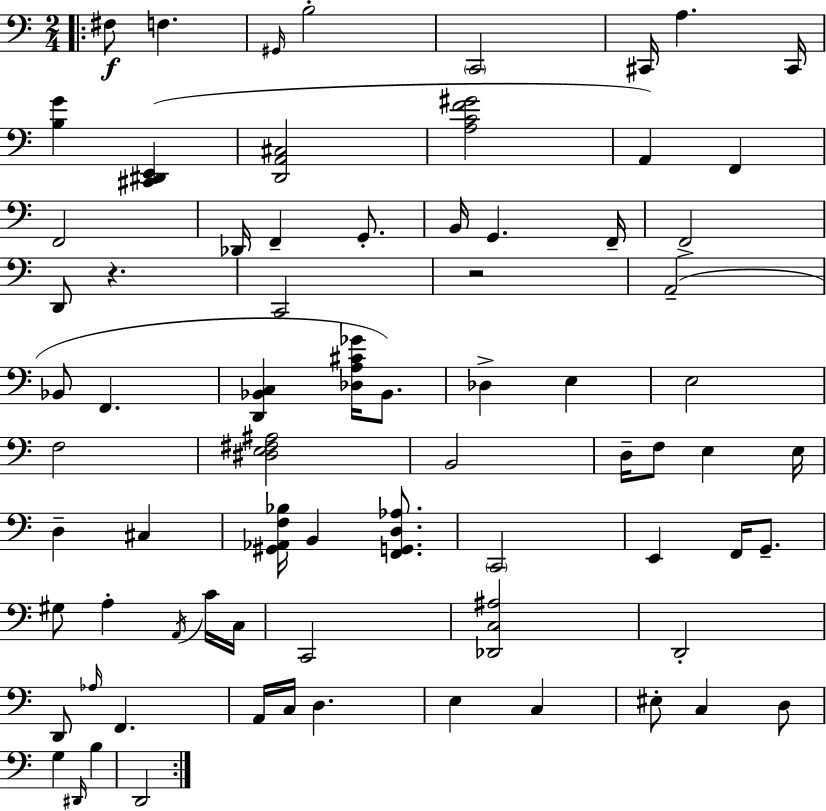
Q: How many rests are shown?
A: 2